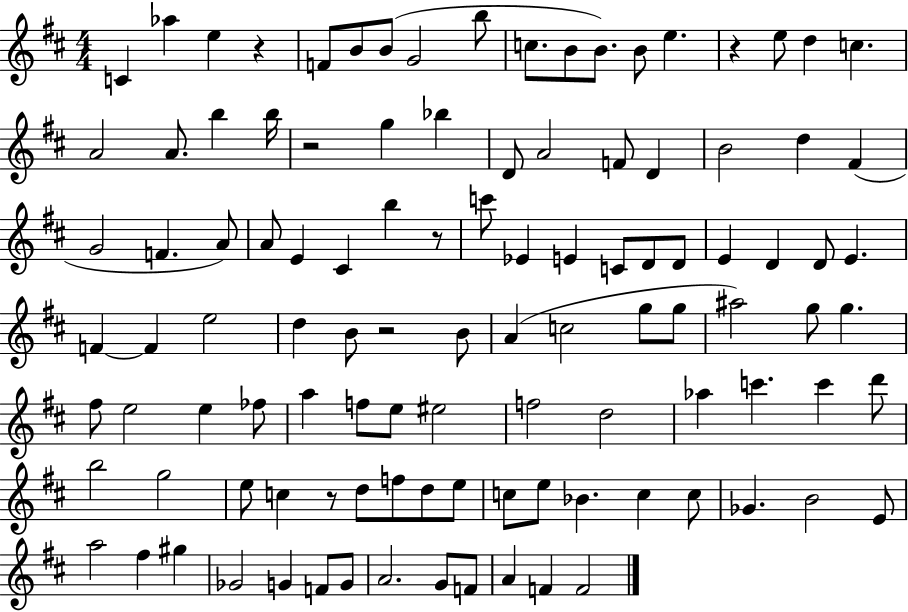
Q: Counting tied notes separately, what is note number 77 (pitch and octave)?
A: C5